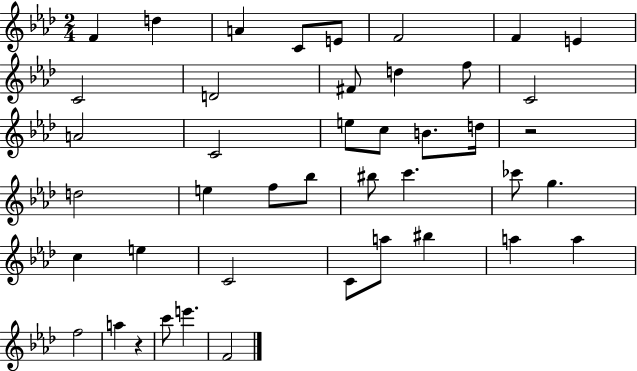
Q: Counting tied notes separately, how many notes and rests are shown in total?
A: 43